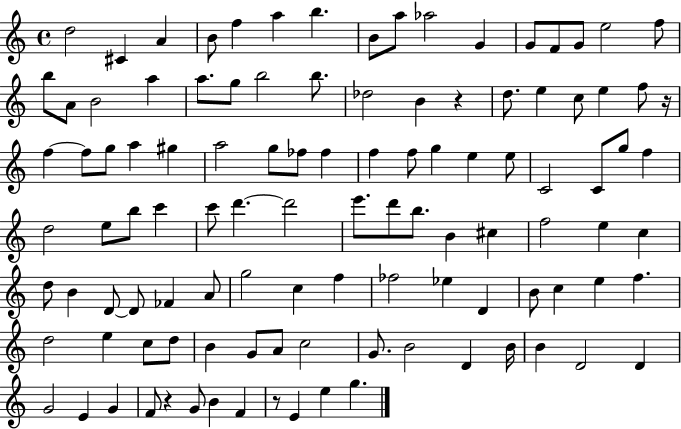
D5/h C#4/q A4/q B4/e F5/q A5/q B5/q. B4/e A5/e Ab5/h G4/q G4/e F4/e G4/e E5/h F5/e B5/e A4/e B4/h A5/q A5/e. G5/e B5/h B5/e. Db5/h B4/q R/q D5/e. E5/q C5/e E5/q F5/e R/s F5/q F5/e G5/e A5/q G#5/q A5/h G5/e Fb5/e Fb5/q F5/q F5/e G5/q E5/q E5/e C4/h C4/e G5/e F5/q D5/h E5/e B5/e C6/q C6/e D6/q. D6/h E6/e. D6/e B5/e. B4/q C#5/q F5/h E5/q C5/q D5/e B4/q D4/e D4/e Fb4/q A4/e G5/h C5/q F5/q Fb5/h Eb5/q D4/q B4/e C5/q E5/q F5/q. D5/h E5/q C5/e D5/e B4/q G4/e A4/e C5/h G4/e. B4/h D4/q B4/s B4/q D4/h D4/q G4/h E4/q G4/q F4/e R/q G4/e B4/q F4/q R/e E4/q E5/q G5/q.